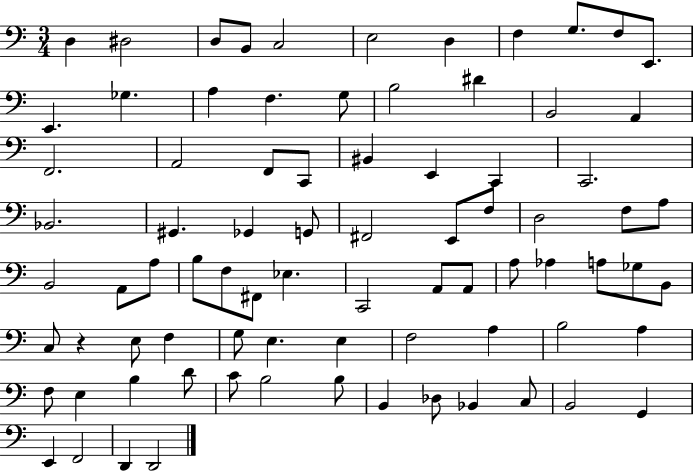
{
  \clef bass
  \numericTimeSignature
  \time 3/4
  \key c \major
  d4 dis2 | d8 b,8 c2 | e2 d4 | f4 g8. f8 e,8. | \break e,4. ges4. | a4 f4. g8 | b2 dis'4 | b,2 a,4 | \break f,2. | a,2 f,8 c,8 | bis,4 e,4 c,4 | c,2. | \break bes,2. | gis,4. ges,4 g,8 | fis,2 e,8 f8 | d2 f8 a8 | \break b,2 a,8 a8 | b8 f8 fis,8 ees4. | c,2 a,8 a,8 | a8 aes4 a8 ges8 b,8 | \break c8 r4 e8 f4 | g8 e4. e4 | f2 a4 | b2 a4 | \break f8 e4 b4 d'8 | c'8 b2 b8 | b,4 des8 bes,4 c8 | b,2 g,4 | \break e,4 f,2 | d,4 d,2 | \bar "|."
}